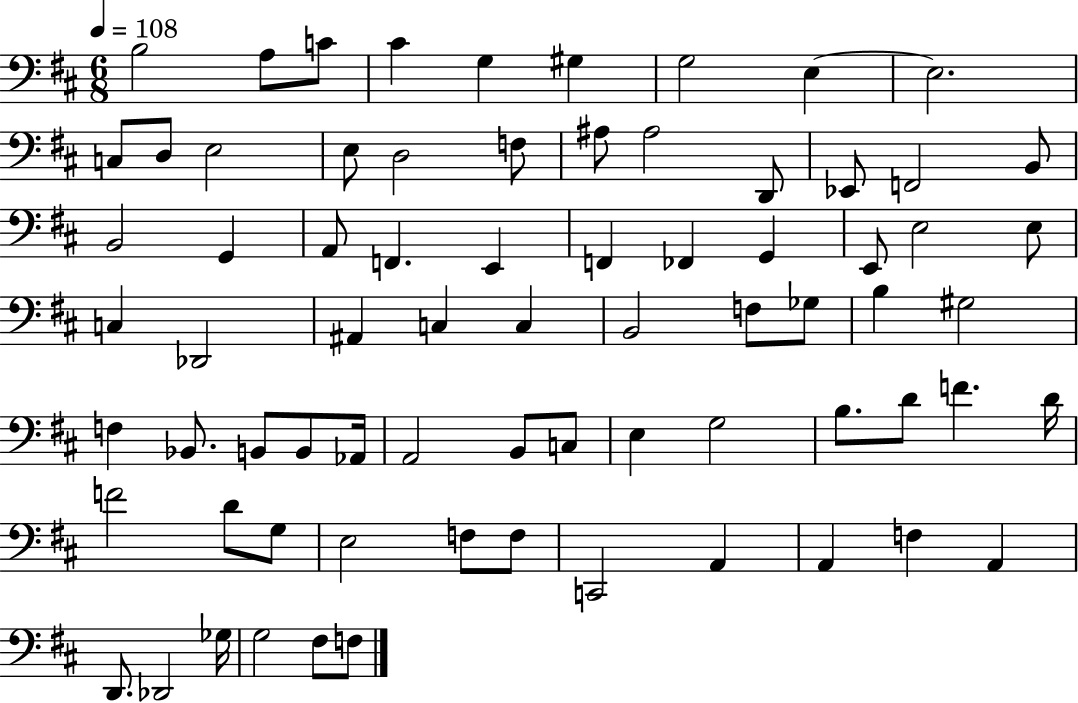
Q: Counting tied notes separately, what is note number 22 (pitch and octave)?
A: B2